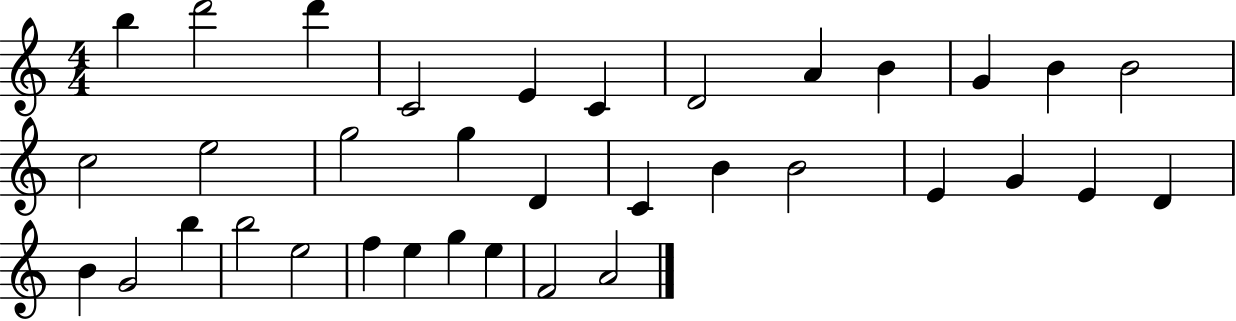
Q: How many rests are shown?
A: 0